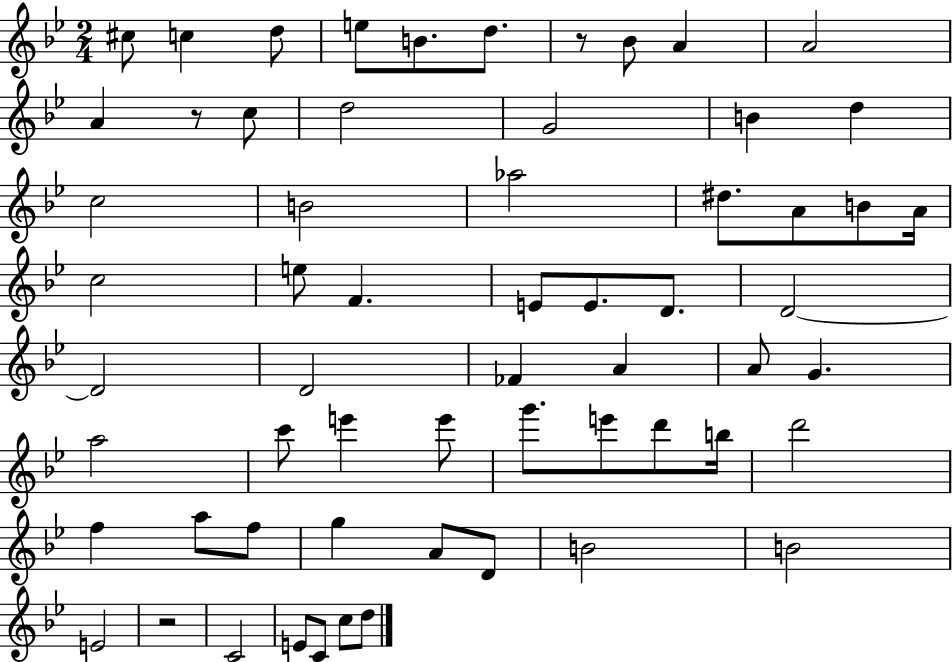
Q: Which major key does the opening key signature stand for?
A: Bb major